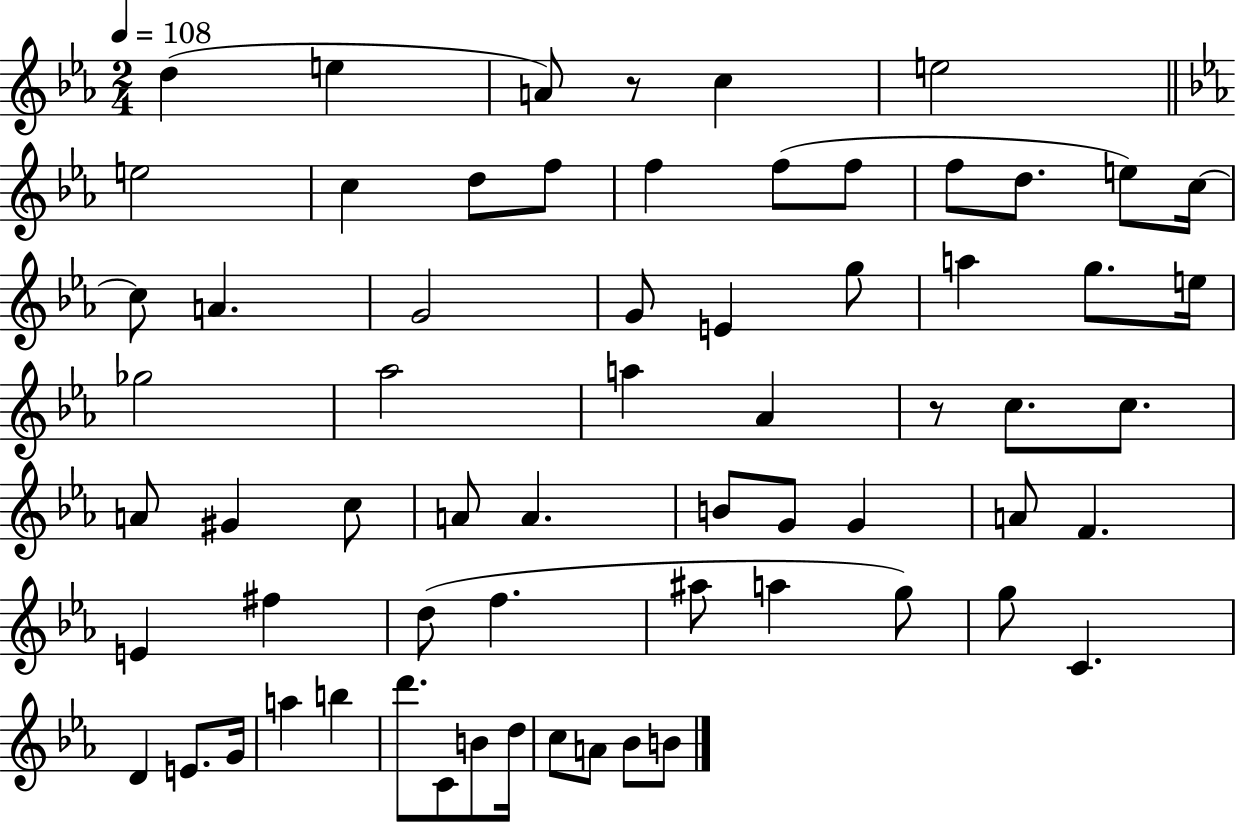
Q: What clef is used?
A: treble